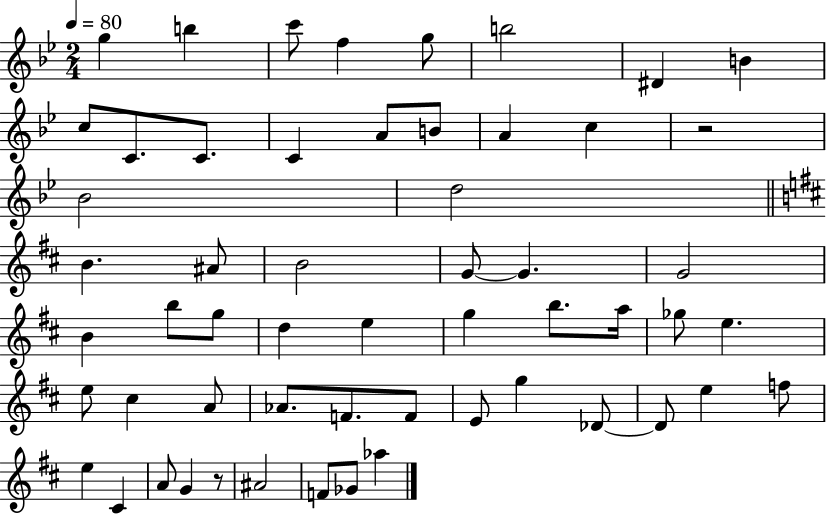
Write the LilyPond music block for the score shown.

{
  \clef treble
  \numericTimeSignature
  \time 2/4
  \key bes \major
  \tempo 4 = 80
  g''4 b''4 | c'''8 f''4 g''8 | b''2 | dis'4 b'4 | \break c''8 c'8. c'8. | c'4 a'8 b'8 | a'4 c''4 | r2 | \break bes'2 | d''2 | \bar "||" \break \key b \minor b'4. ais'8 | b'2 | g'8~ g'4. | g'2 | \break b'4 b''8 g''8 | d''4 e''4 | g''4 b''8. a''16 | ges''8 e''4. | \break e''8 cis''4 a'8 | aes'8. f'8. f'8 | e'8 g''4 des'8~ | des'8 e''4 f''8 | \break e''4 cis'4 | a'8 g'4 r8 | ais'2 | f'8 ges'8 aes''4 | \break \bar "|."
}